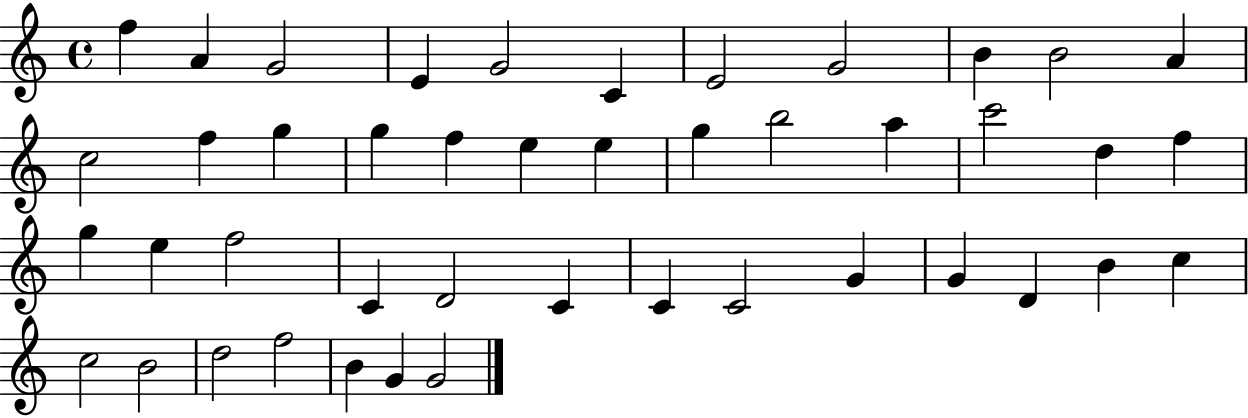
F5/q A4/q G4/h E4/q G4/h C4/q E4/h G4/h B4/q B4/h A4/q C5/h F5/q G5/q G5/q F5/q E5/q E5/q G5/q B5/h A5/q C6/h D5/q F5/q G5/q E5/q F5/h C4/q D4/h C4/q C4/q C4/h G4/q G4/q D4/q B4/q C5/q C5/h B4/h D5/h F5/h B4/q G4/q G4/h